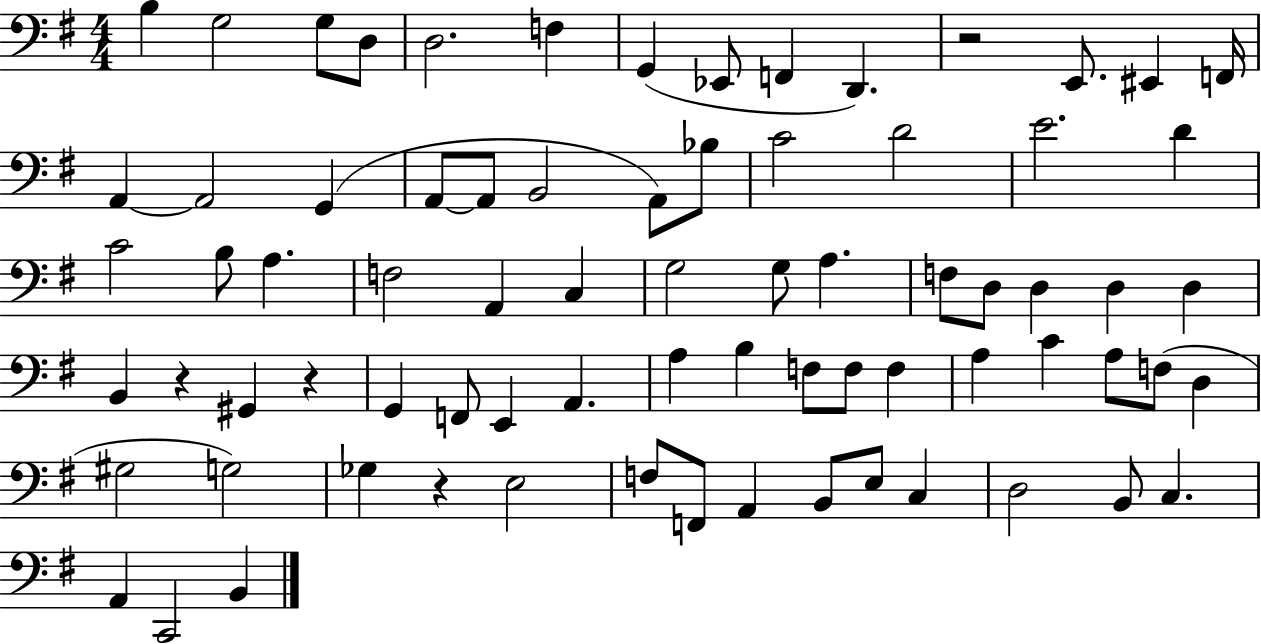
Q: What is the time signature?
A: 4/4